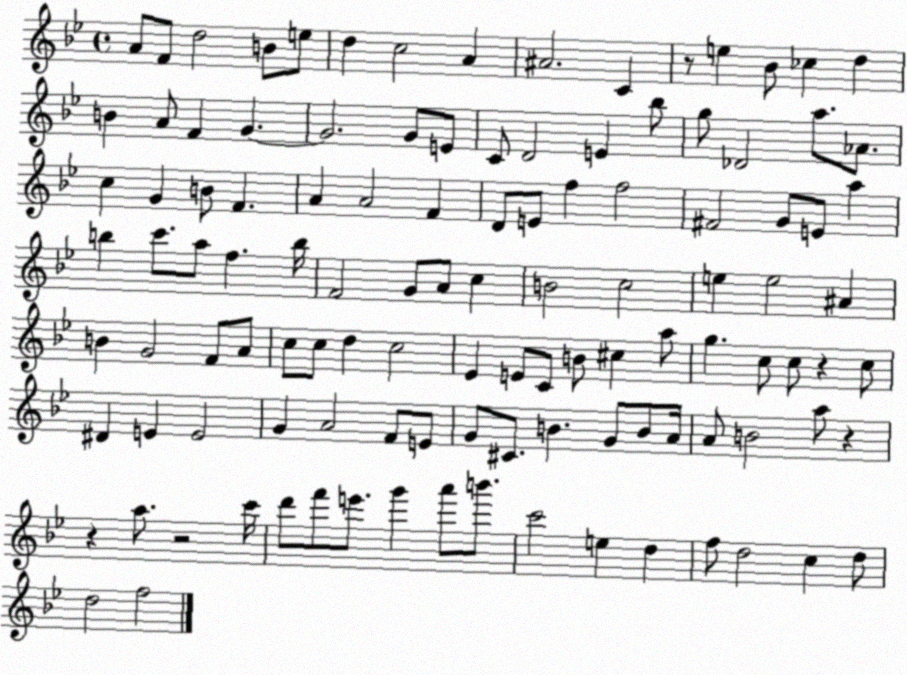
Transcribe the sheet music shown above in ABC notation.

X:1
T:
M:C
L:1/8
K:Bb
A F d4 =B =e | d2 c4 A2 | ^A6 C2 | z =e2 B _c2 d2 |
=B2 A F2 G3- | G6 G =E | C D4 =E2 b | g _D4 a3/2 _A3/2 |
c2 G2 =B F3 | A2 A4 F2 | D =E f2 f4 | ^F4 G =E a2 |
=b2 c'3/2 a f3 =b/2 | F4 G A c2 | =B4 c4 | =e2 =e4 ^A2 |
=B2 G4 F A | c c d2 c4 | E2 =E C =B ^c2 a | g3 c c z2 c |
^D2 =E2 =E4 | G2 A4 F =E | G ^C3/2 =B3 G =B A/2 | A =B4 a z2 |
z2 a3/2 z4 c'/2 | d' f' =e'3/2 g'2 a' =b'3/2 | c'4 =e2 d2 | f d4 c2 d |
d4 f4 |]